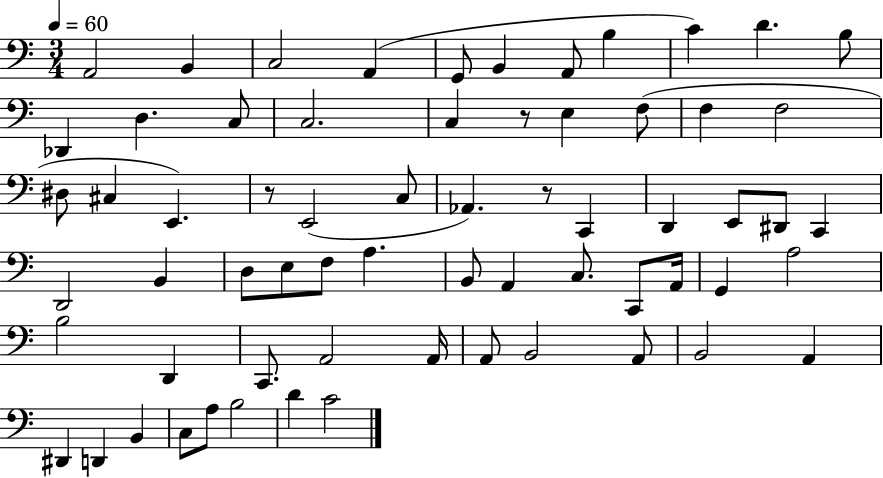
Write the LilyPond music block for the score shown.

{
  \clef bass
  \numericTimeSignature
  \time 3/4
  \key c \major
  \tempo 4 = 60
  a,2 b,4 | c2 a,4( | g,8 b,4 a,8 b4 | c'4) d'4. b8 | \break des,4 d4. c8 | c2. | c4 r8 e4 f8( | f4 f2 | \break dis8 cis4 e,4.) | r8 e,2( c8 | aes,4.) r8 c,4 | d,4 e,8 dis,8 c,4 | \break d,2 b,4 | d8 e8 f8 a4. | b,8 a,4 c8. c,8 a,16 | g,4 a2 | \break b2 d,4 | c,8. a,2 a,16 | a,8 b,2 a,8 | b,2 a,4 | \break dis,4 d,4 b,4 | c8 a8 b2 | d'4 c'2 | \bar "|."
}